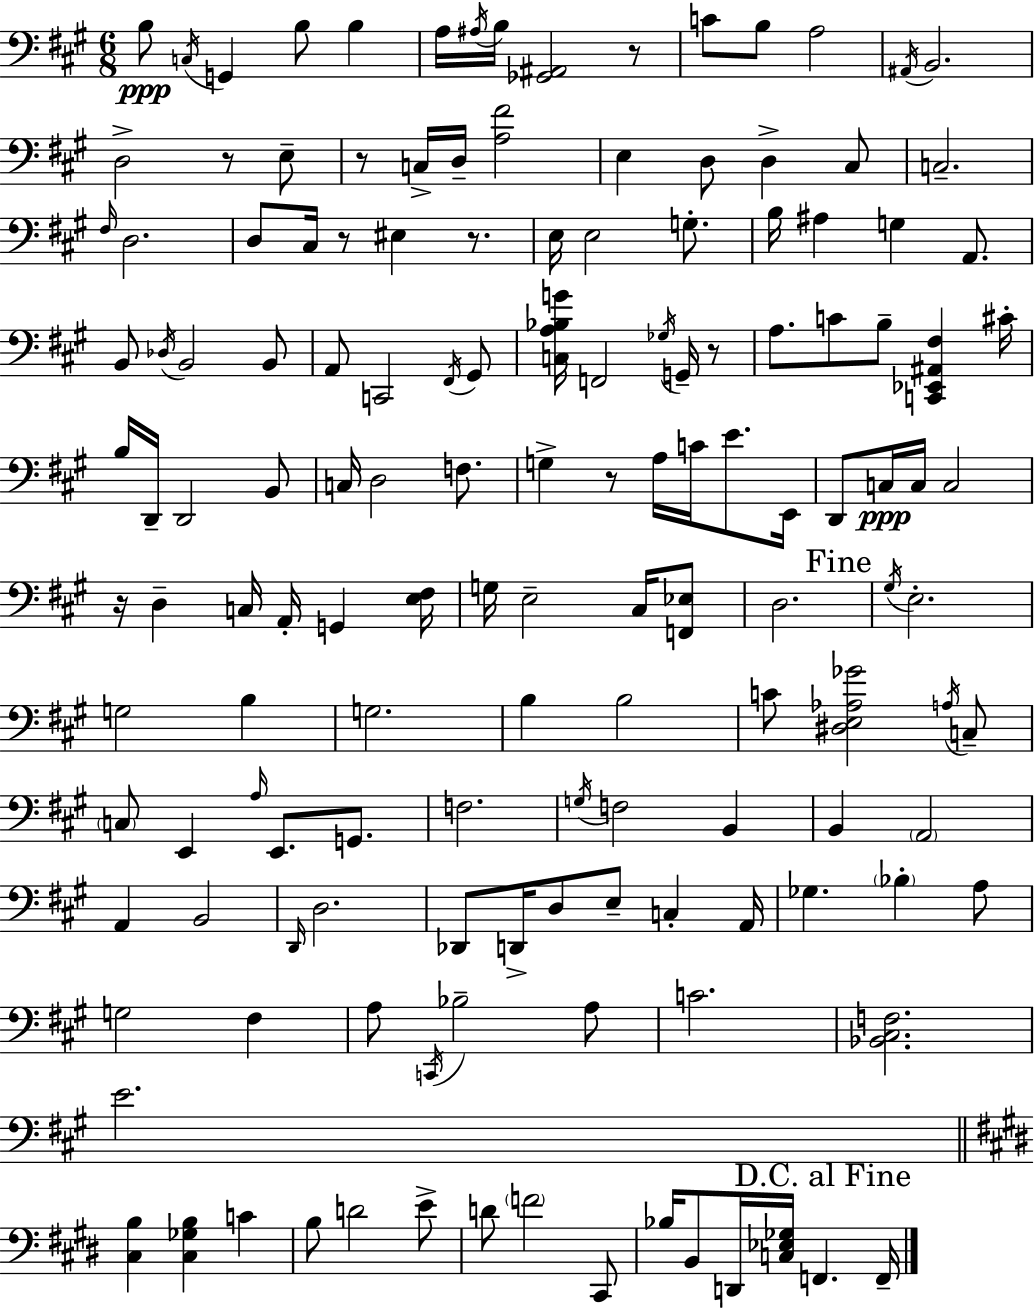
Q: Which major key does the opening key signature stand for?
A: A major